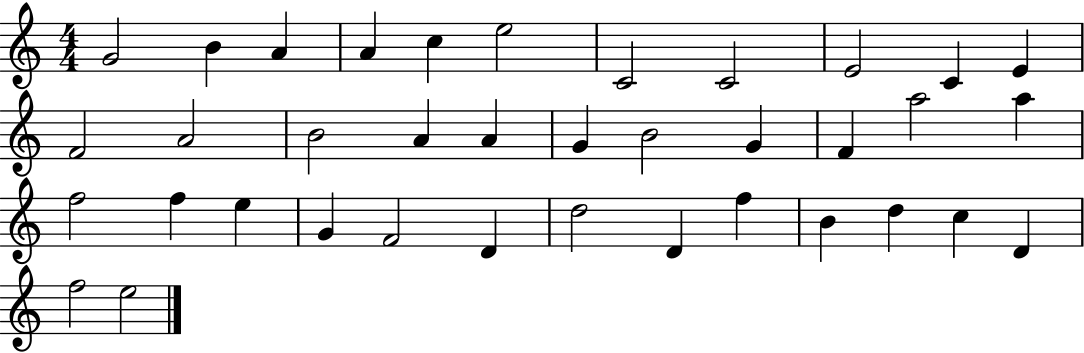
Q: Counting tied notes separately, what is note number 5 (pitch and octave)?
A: C5